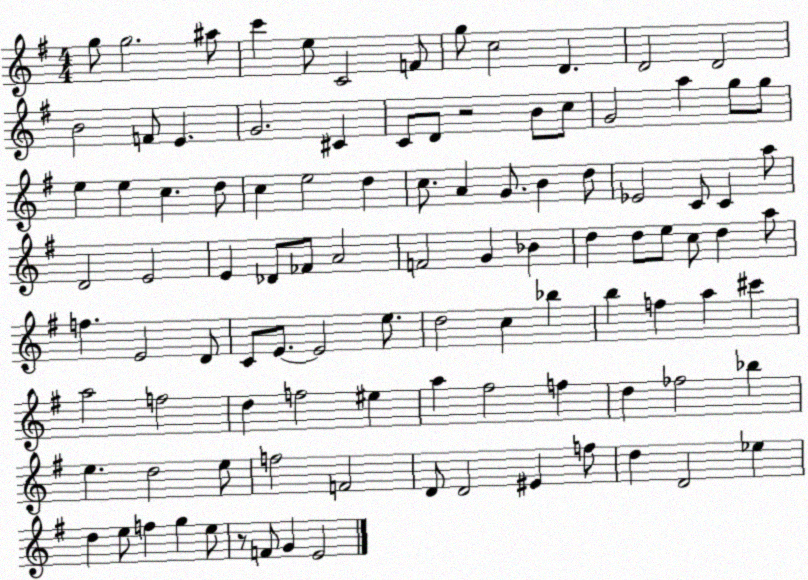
X:1
T:
M:4/4
L:1/8
K:G
g g6 ^a | c'2 e C4 =F | g c4 D3 | D4 D4 |
B4 =F E3 | G6 ^C2 | C D z4 B c | G4 a2 g g |
e2 e2 c3 d | c2 e4 d2 | c3/2 A2 G3/2 B2 d | _E4 C C2 a |
D4 E4 | E2 _D _F A4 | =F4 G2 _B2 | d2 d e c d2 a |
=f3 E4 D | C E3/2- E4 e3/2 | d4 c2 _b2 | b2 =f2 a2 ^c'2 |
a4 =f4 | d2 =f4 ^e2 | a2 f4 =f2 | d2 _f4 _b2 |
e3 d4 e | =f4 =F4 | D D4 ^E2 =f | d2 D4 _e2 |
d2 e =f2 g2 e | z =F G2 E4 |]